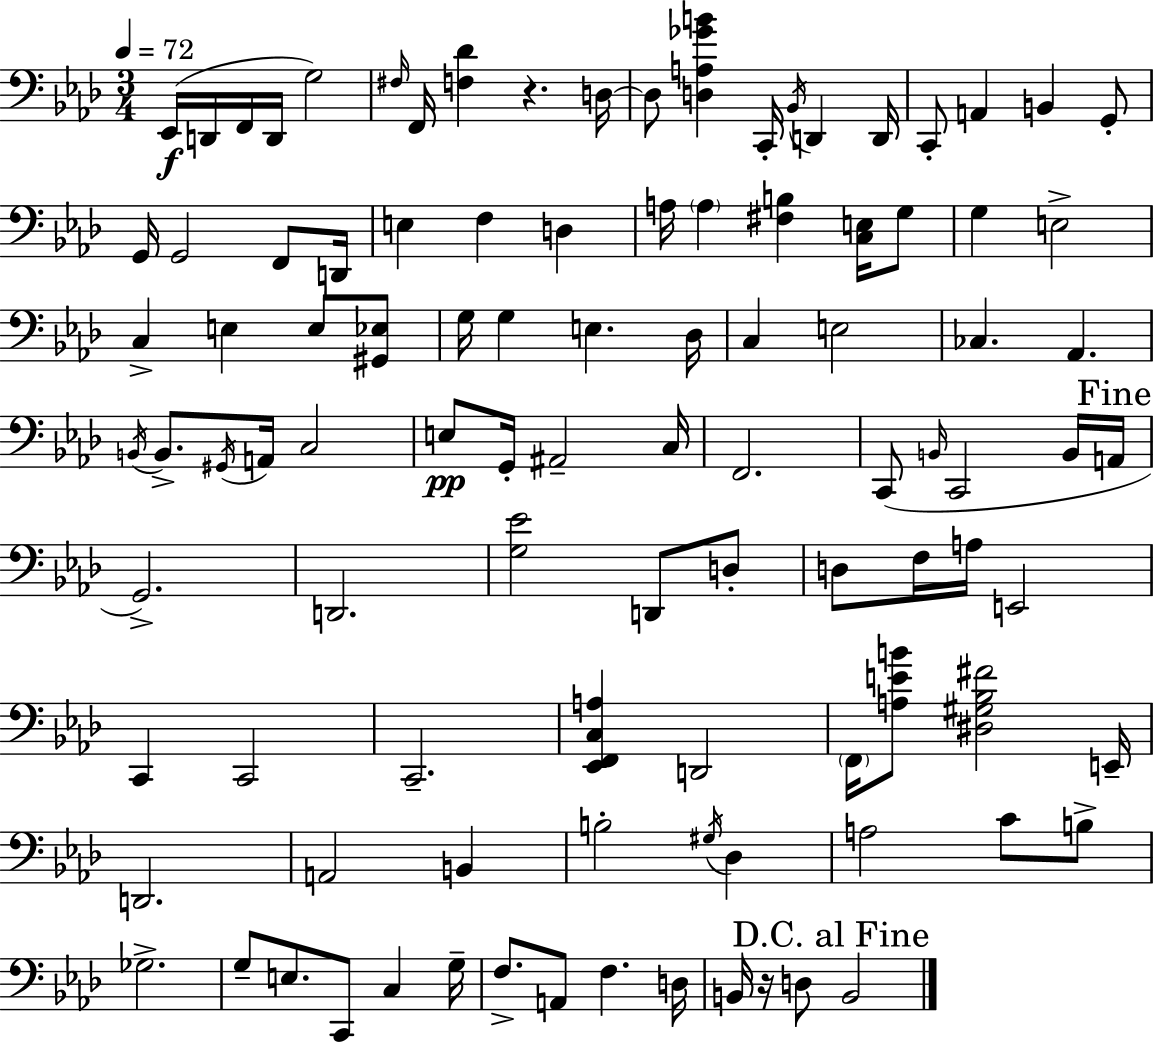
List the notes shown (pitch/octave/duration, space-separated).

Eb2/s D2/s F2/s D2/s G3/h {F#3/s} F2/s [F3,Db4]/q R/q. D3/s D3/e [D3,A3,Gb4,B4]/q C2/s {Bb2/s} D2/q D2/s C2/e A2/q B2/q G2/e G2/s G2/h F2/e D2/s E3/q F3/q D3/q A3/s A3/q [F#3,B3]/q [C3,E3]/s G3/e G3/q E3/h C3/q E3/q E3/e [G#2,Eb3]/e G3/s G3/q E3/q. Db3/s C3/q E3/h Cb3/q. Ab2/q. {B2/s} B2/e. {G#2/s} A2/s C3/h E3/e G2/s A#2/h C3/s F2/h. C2/e {B2/s} C2/h B2/s A2/s G2/h. D2/h. [G3,Eb4]/h D2/e D3/e D3/e F3/s A3/s E2/h C2/q C2/h C2/h. [Eb2,F2,C3,A3]/q D2/h F2/s [A3,E4,B4]/e [D#3,G#3,Bb3,F#4]/h E2/s D2/h. A2/h B2/q B3/h {G#3/s} Db3/q A3/h C4/e B3/e Gb3/h. G3/e E3/e. C2/e C3/q G3/s F3/e. A2/e F3/q. D3/s B2/s R/s D3/e B2/h